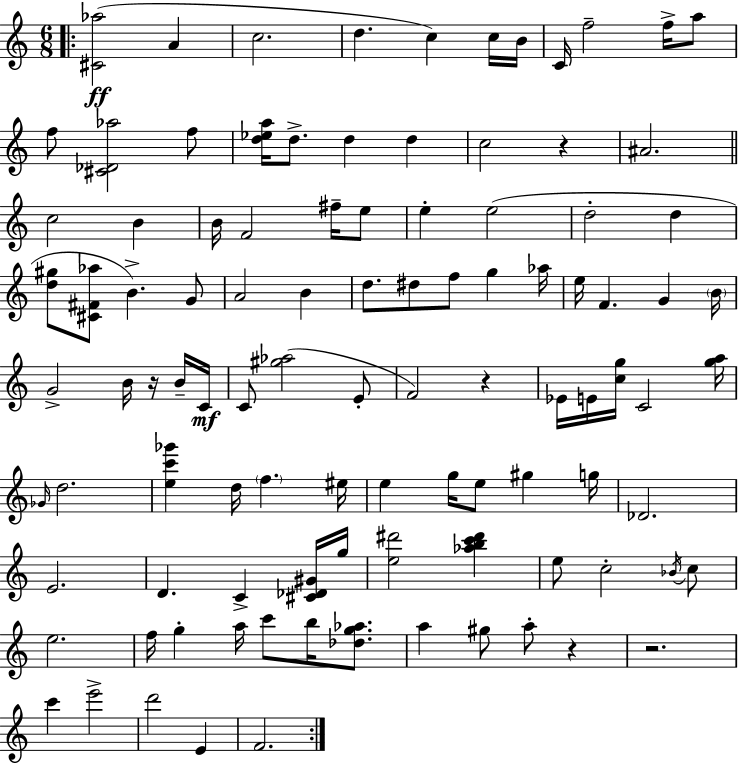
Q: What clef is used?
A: treble